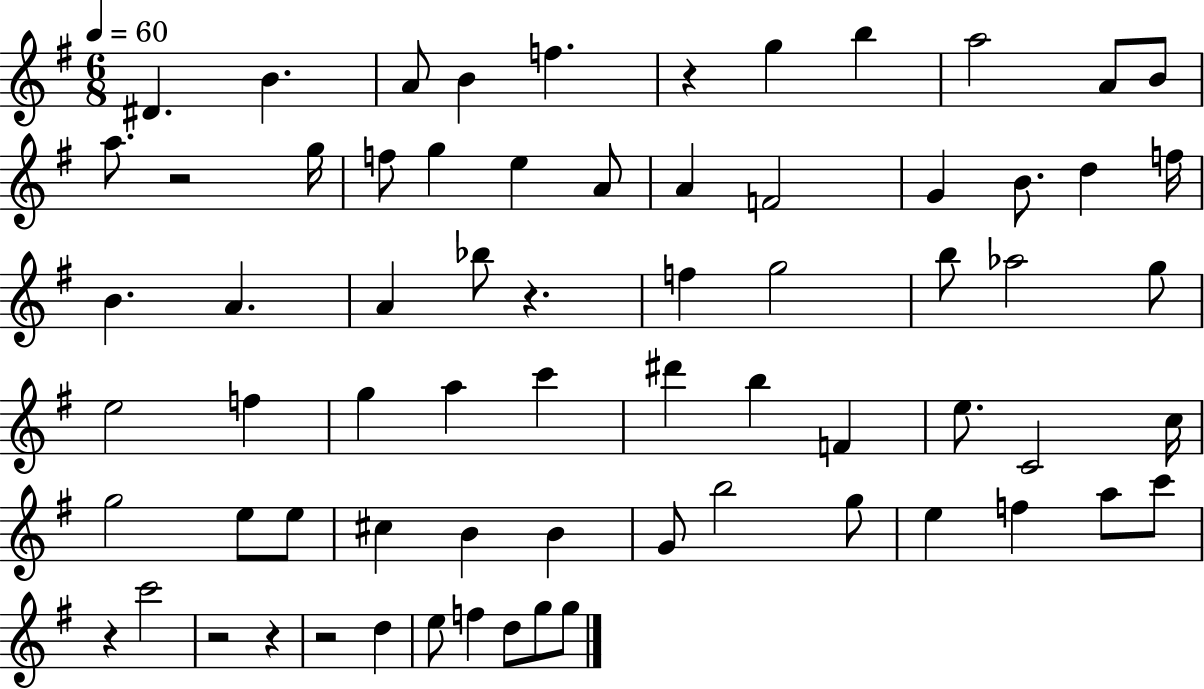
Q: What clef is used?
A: treble